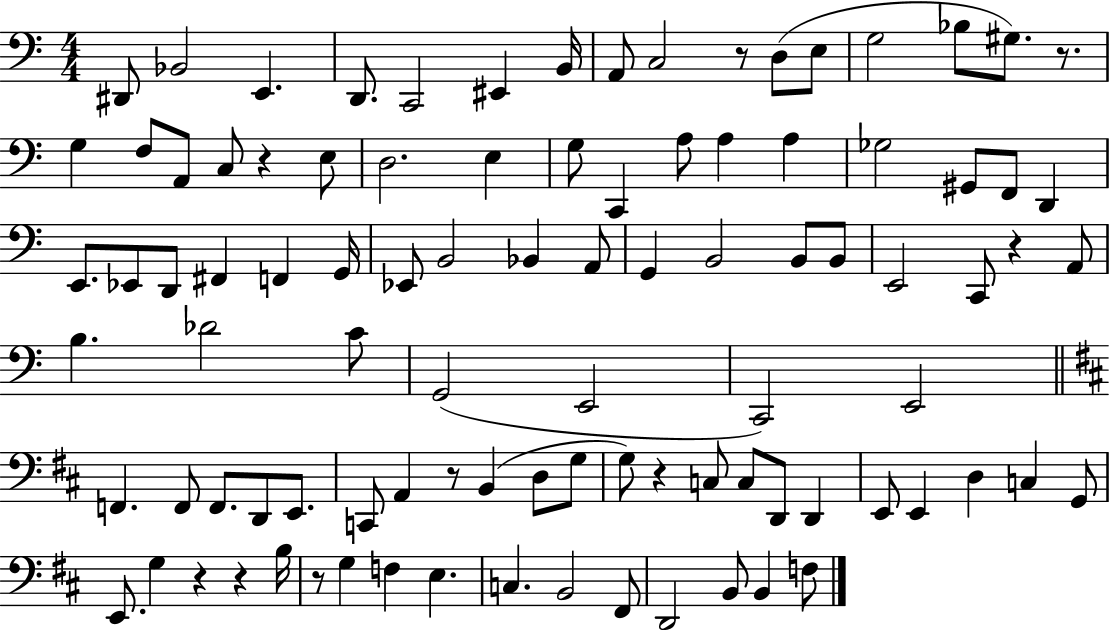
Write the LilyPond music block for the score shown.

{
  \clef bass
  \numericTimeSignature
  \time 4/4
  \key c \major
  dis,8 bes,2 e,4. | d,8. c,2 eis,4 b,16 | a,8 c2 r8 d8( e8 | g2 bes8 gis8.) r8. | \break g4 f8 a,8 c8 r4 e8 | d2. e4 | g8 c,4 a8 a4 a4 | ges2 gis,8 f,8 d,4 | \break e,8. ees,8 d,8 fis,4 f,4 g,16 | ees,8 b,2 bes,4 a,8 | g,4 b,2 b,8 b,8 | e,2 c,8 r4 a,8 | \break b4. des'2 c'8 | g,2( e,2 | c,2) e,2 | \bar "||" \break \key d \major f,4. f,8 f,8. d,8 e,8. | c,8 a,4 r8 b,4( d8 g8 | g8) r4 c8 c8 d,8 d,4 | e,8 e,4 d4 c4 g,8 | \break e,8. g4 r4 r4 b16 | r8 g4 f4 e4. | c4. b,2 fis,8 | d,2 b,8 b,4 f8 | \break \bar "|."
}